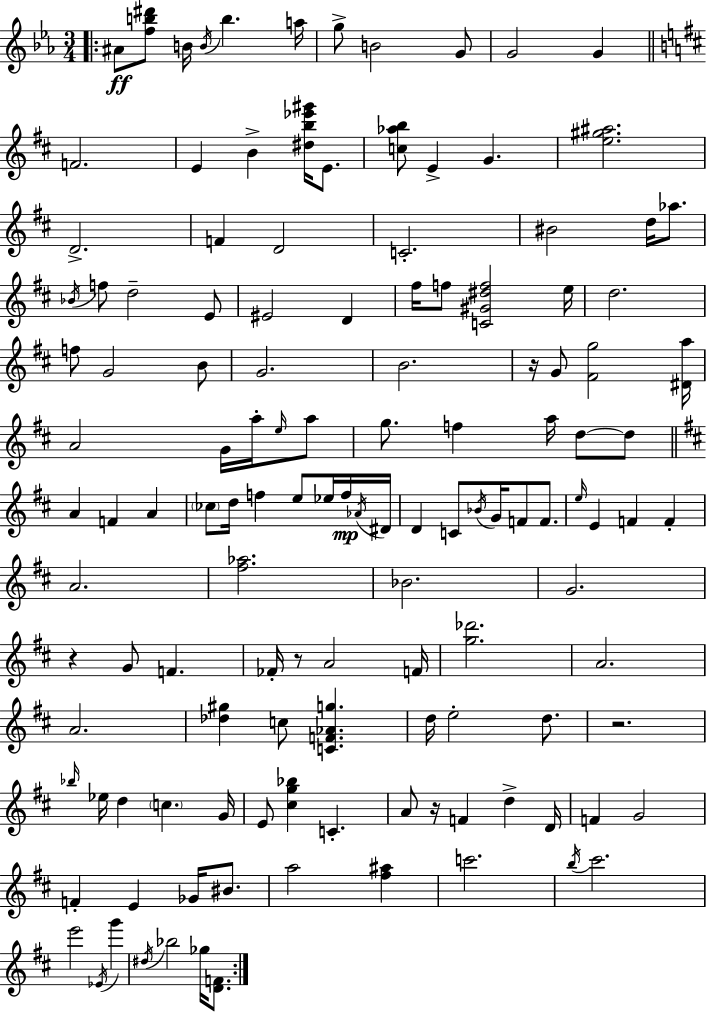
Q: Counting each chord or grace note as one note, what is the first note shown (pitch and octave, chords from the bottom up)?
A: A#4